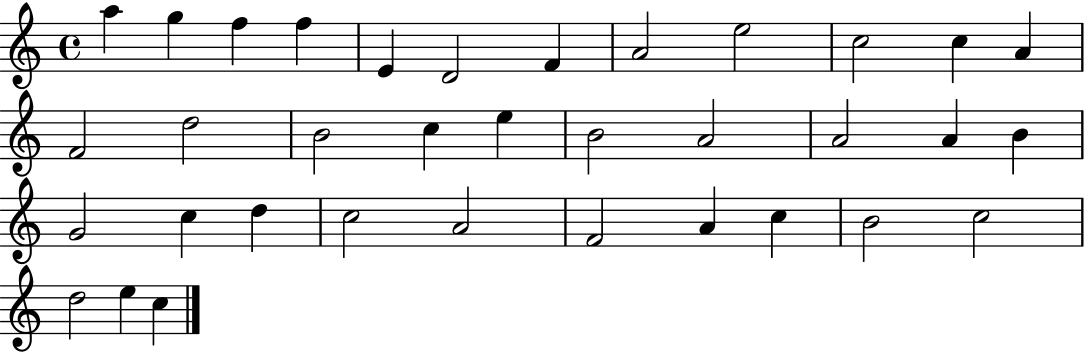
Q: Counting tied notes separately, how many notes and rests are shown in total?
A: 35